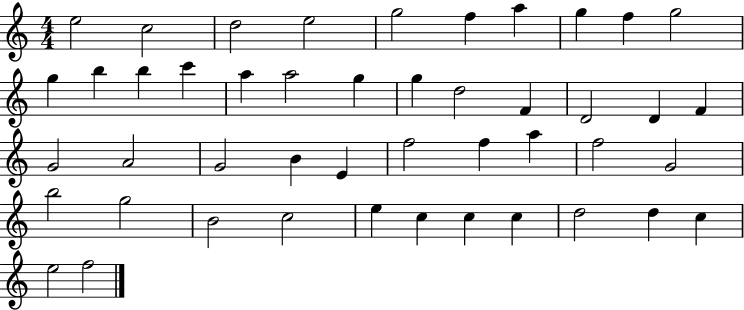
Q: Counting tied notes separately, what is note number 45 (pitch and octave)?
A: E5